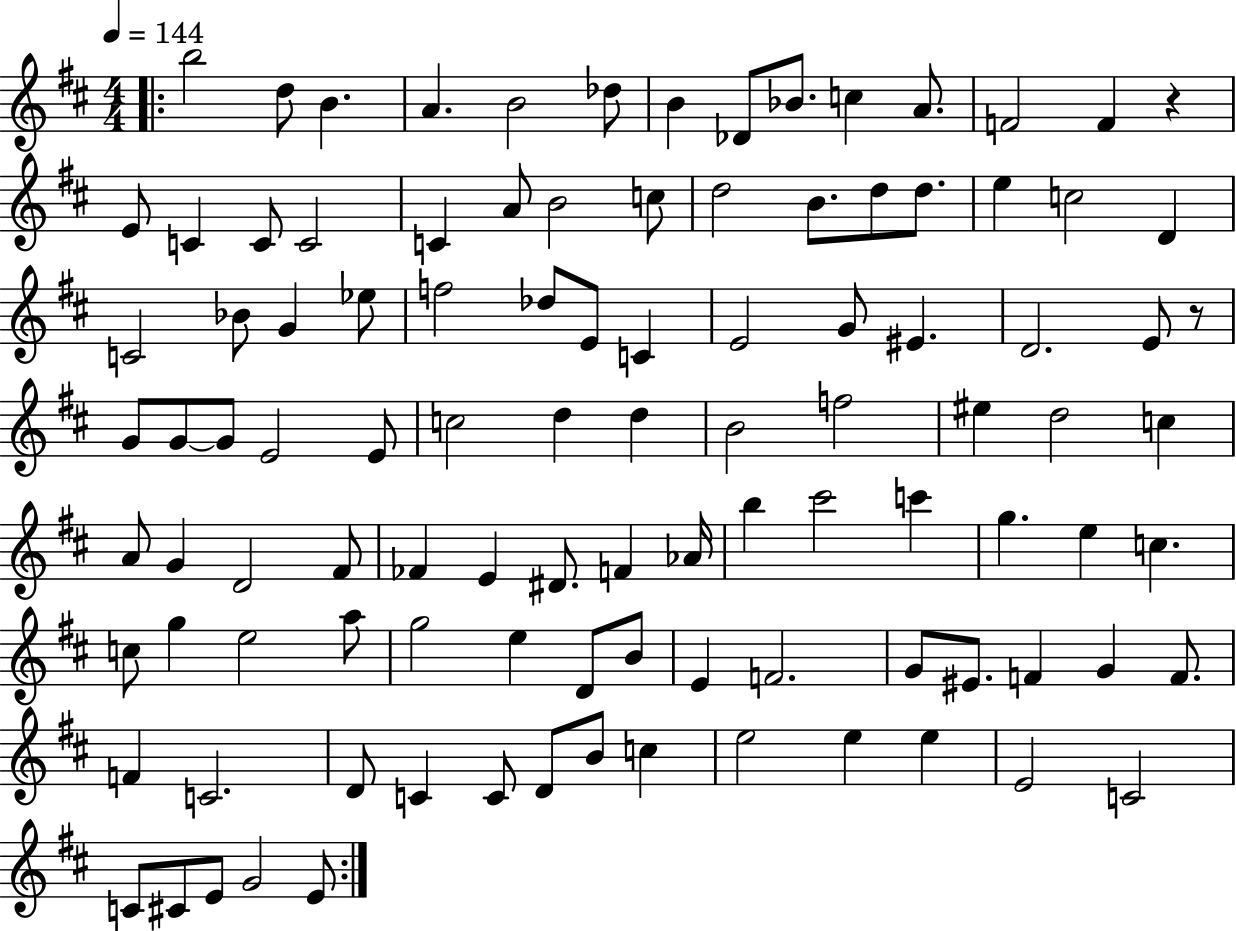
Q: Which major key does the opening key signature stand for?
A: D major